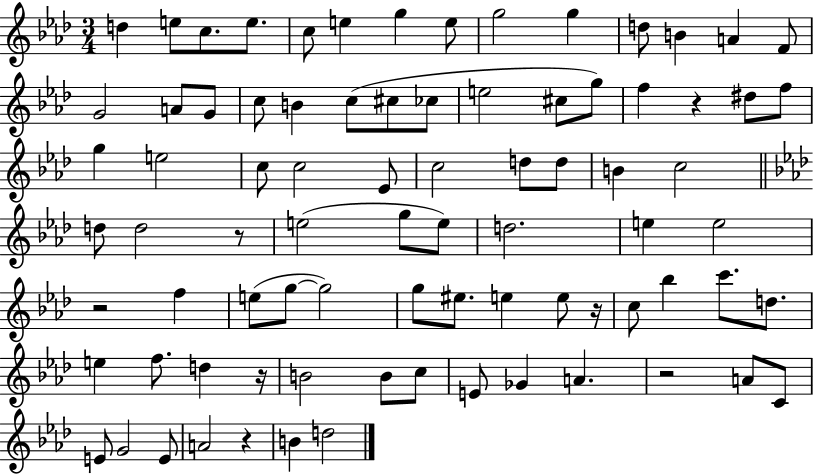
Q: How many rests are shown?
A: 7